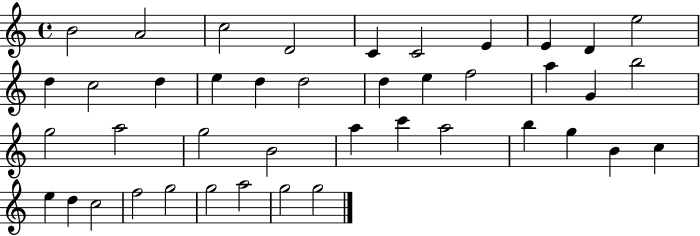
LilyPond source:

{
  \clef treble
  \time 4/4
  \defaultTimeSignature
  \key c \major
  b'2 a'2 | c''2 d'2 | c'4 c'2 e'4 | e'4 d'4 e''2 | \break d''4 c''2 d''4 | e''4 d''4 d''2 | d''4 e''4 f''2 | a''4 g'4 b''2 | \break g''2 a''2 | g''2 b'2 | a''4 c'''4 a''2 | b''4 g''4 b'4 c''4 | \break e''4 d''4 c''2 | f''2 g''2 | g''2 a''2 | g''2 g''2 | \break \bar "|."
}